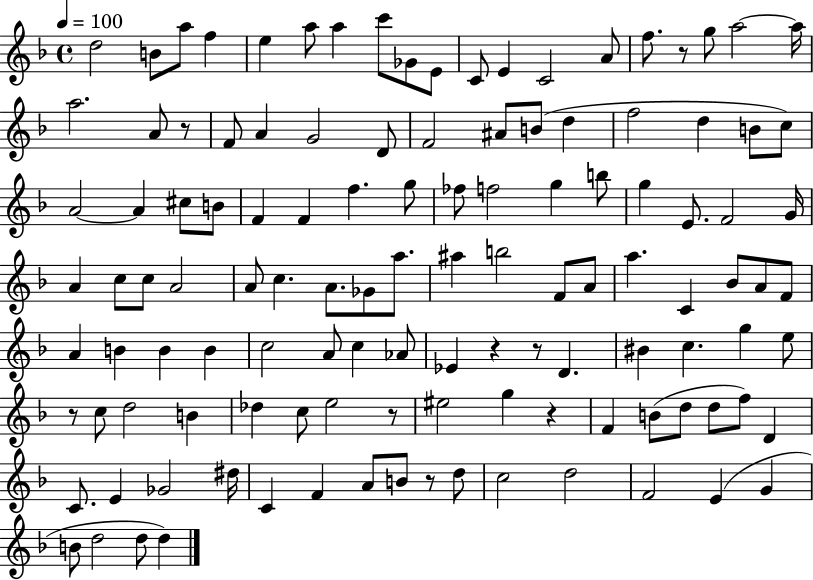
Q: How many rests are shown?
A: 8